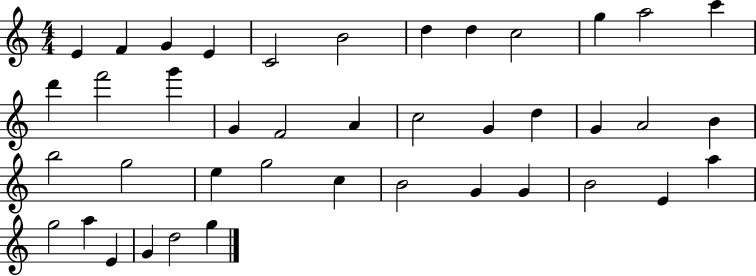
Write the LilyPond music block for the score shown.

{
  \clef treble
  \numericTimeSignature
  \time 4/4
  \key c \major
  e'4 f'4 g'4 e'4 | c'2 b'2 | d''4 d''4 c''2 | g''4 a''2 c'''4 | \break d'''4 f'''2 g'''4 | g'4 f'2 a'4 | c''2 g'4 d''4 | g'4 a'2 b'4 | \break b''2 g''2 | e''4 g''2 c''4 | b'2 g'4 g'4 | b'2 e'4 a''4 | \break g''2 a''4 e'4 | g'4 d''2 g''4 | \bar "|."
}